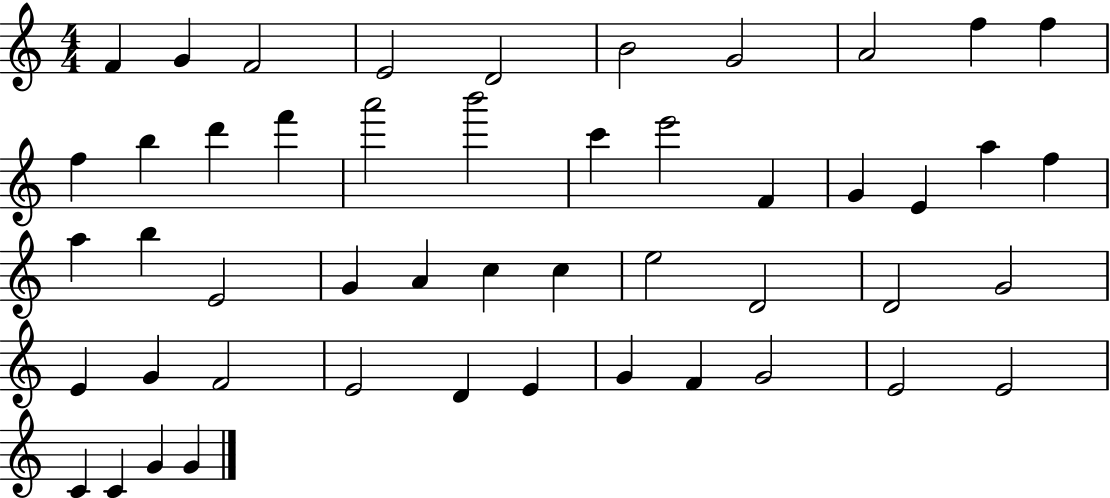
F4/q G4/q F4/h E4/h D4/h B4/h G4/h A4/h F5/q F5/q F5/q B5/q D6/q F6/q A6/h B6/h C6/q E6/h F4/q G4/q E4/q A5/q F5/q A5/q B5/q E4/h G4/q A4/q C5/q C5/q E5/h D4/h D4/h G4/h E4/q G4/q F4/h E4/h D4/q E4/q G4/q F4/q G4/h E4/h E4/h C4/q C4/q G4/q G4/q